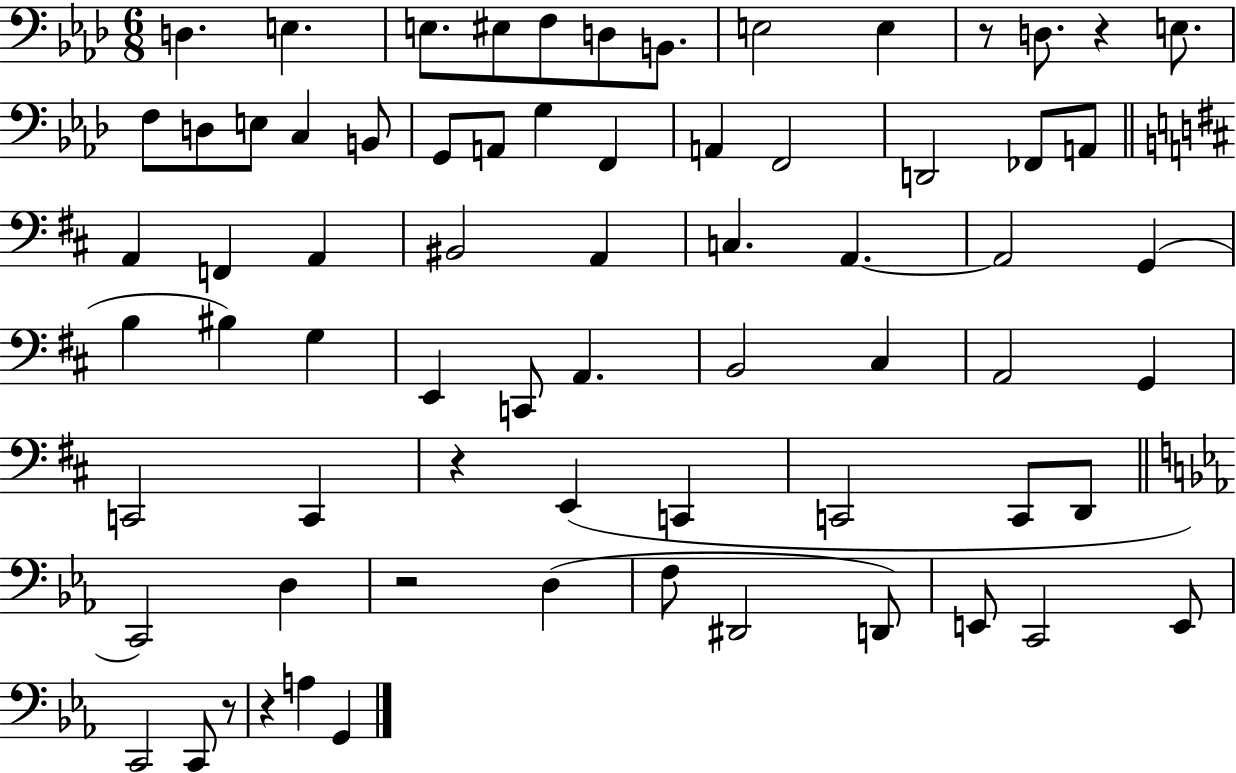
D3/q. E3/q. E3/e. E#3/e F3/e D3/e B2/e. E3/h E3/q R/e D3/e. R/q E3/e. F3/e D3/e E3/e C3/q B2/e G2/e A2/e G3/q F2/q A2/q F2/h D2/h Fb2/e A2/e A2/q F2/q A2/q B#2/h A2/q C3/q. A2/q. A2/h G2/q B3/q B#3/q G3/q E2/q C2/e A2/q. B2/h C#3/q A2/h G2/q C2/h C2/q R/q E2/q C2/q C2/h C2/e D2/e C2/h D3/q R/h D3/q F3/e D#2/h D2/e E2/e C2/h E2/e C2/h C2/e R/e R/q A3/q G2/q